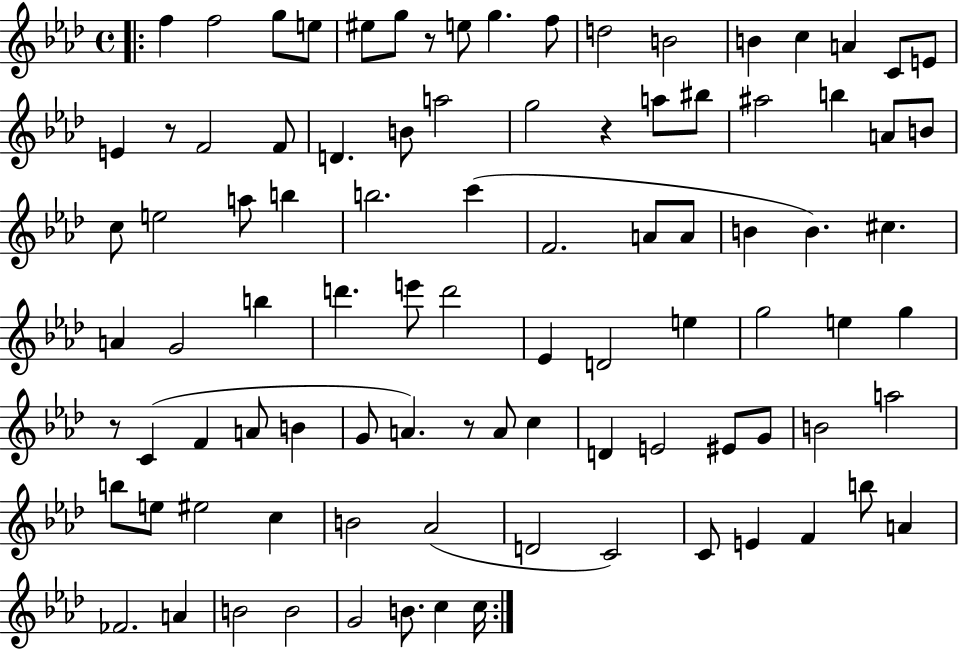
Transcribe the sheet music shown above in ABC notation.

X:1
T:
M:C
L:1/8
K:Ab
|: f2 f4 g =e | ^e g z =e g3 f | =d4 =B4 | =B2 c2 =A2 C =E |
=E2 z F4 F | =D3 =B =a4 | g4 z2 =a ^b | ^a4 =b2 =A =B |
c =e4 =a =b2 | =b6 (c'2 | F6 =A =A | =B2 =B3) ^c3 |
=A2 G4 =b2 | =d'3 =e' =d'4 | E2 =D4 =e2 | g4 =e2 g2 |
z (C2 F2 =A =B2 | G =A3) z =A c2 | =D2 =E4 ^E G | =B4 =a4 |
=b =e ^e4 c2 | =B4 (A4 | =D4 C4) | C =E2 F2 =b =A2 |
_F6 =A2 | =B4 =B4 | G4 =B3/2 c2 c/2 :|